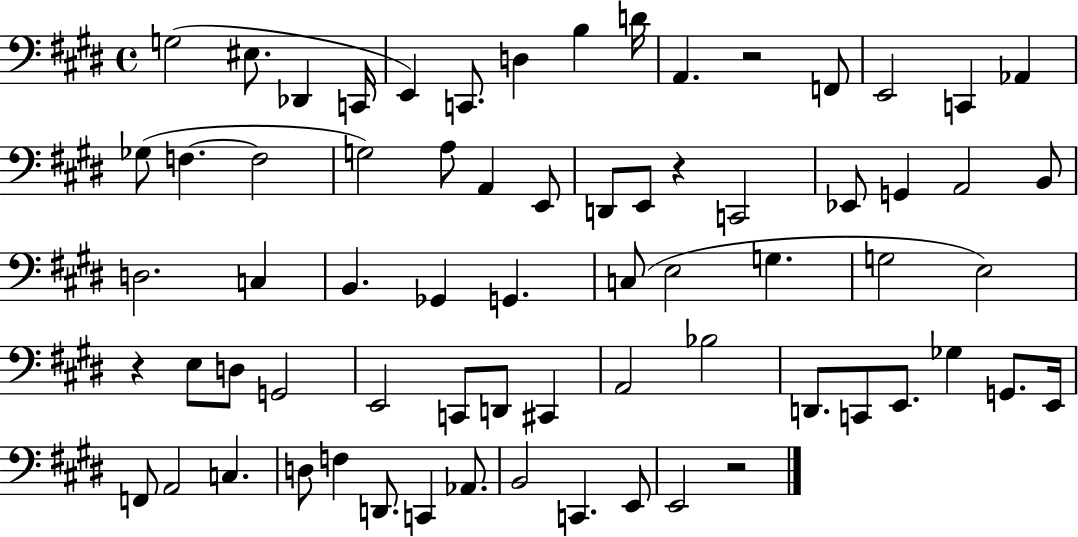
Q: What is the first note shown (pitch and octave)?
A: G3